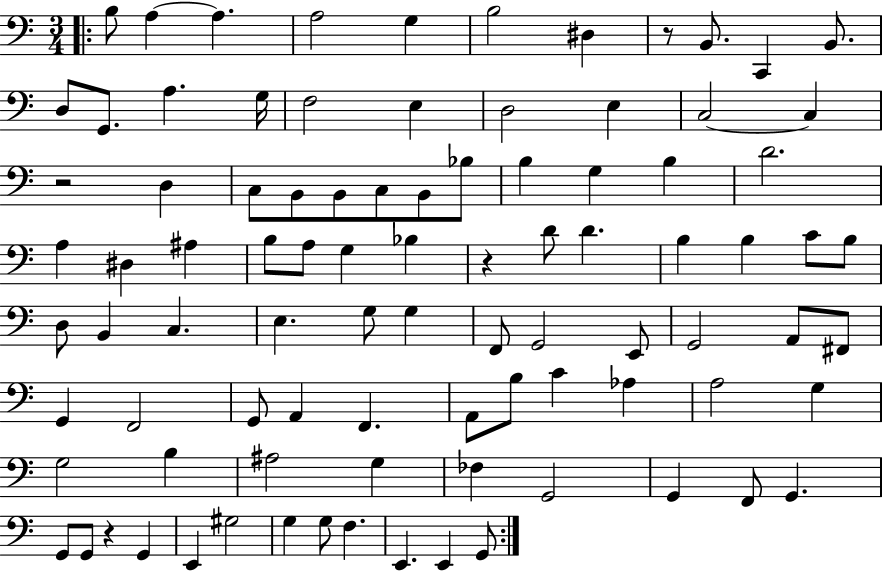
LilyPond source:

{
  \clef bass
  \numericTimeSignature
  \time 3/4
  \key c \major
  \repeat volta 2 { \bar ".|:" b8 a4~ a4. | a2 g4 | b2 dis4 | r8 b,8. c,4 b,8. | \break d8 g,8. a4. g16 | f2 e4 | d2 e4 | c2~ c4 | \break r2 d4 | c8 b,8 b,8 c8 b,8 bes8 | b4 g4 b4 | d'2. | \break a4 dis4 ais4 | b8 a8 g4 bes4 | r4 d'8 d'4. | b4 b4 c'8 b8 | \break d8 b,4 c4. | e4. g8 g4 | f,8 g,2 e,8 | g,2 a,8 fis,8 | \break g,4 f,2 | g,8 a,4 f,4. | a,8 b8 c'4 aes4 | a2 g4 | \break g2 b4 | ais2 g4 | fes4 g,2 | g,4 f,8 g,4. | \break g,8 g,8 r4 g,4 | e,4 gis2 | g4 g8 f4. | e,4. e,4 g,8 | \break }
}